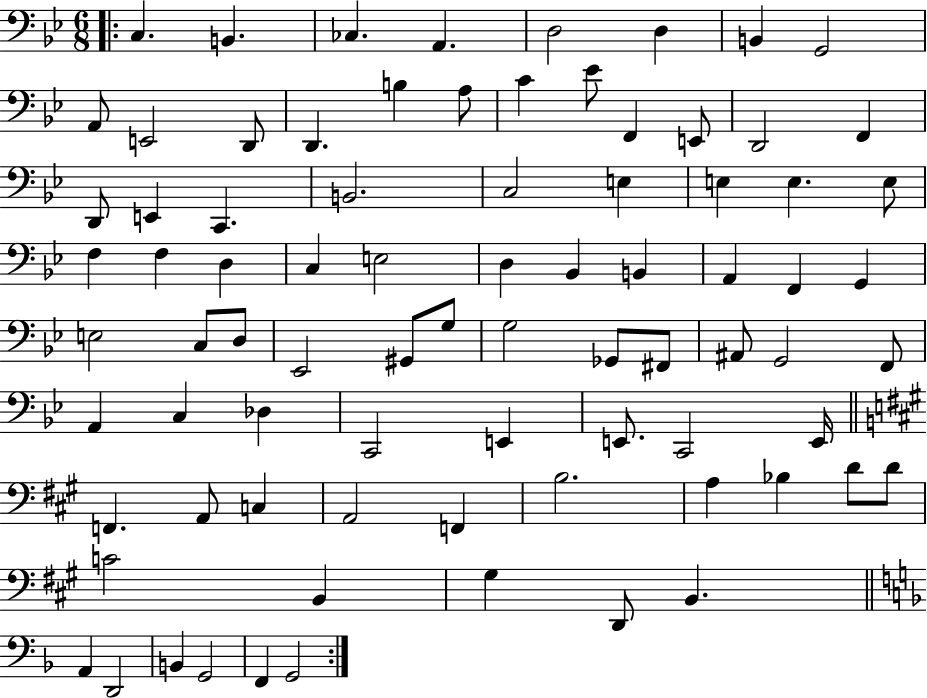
X:1
T:
M:6/8
L:1/8
K:Bb clef=bass
|: C,3 =B,,3 | _C,3 A,,3 | D,4 D,2 | =B,,2 G,,4 |
A,, =E,,4 D,, | D,,3 =B,2 A, | C2 E F,,2 =E,, | D,,4 F,,2 |
D,, =E,,2 C,,3 | =B,,6 | C,4 =E,2 | =E,2 =E,3 =E, |
F,2 F,2 D,2 | C,2 =E,4 | D,2 B,,2 =B,,2 | A,,2 F,,2 G,,2 |
=E,4 C, D, | E,,4 ^G,, =G, | G,4 _G,, ^F,, | ^A,, G,,4 F,, |
A,,2 C,2 _D,2 | C,,4 =E,,2 | =E,,3/2 C,,4 =E,,/2 ||
K:A clef=bass
=F,,3 A,, =C,2 | A,,4 =F,,2 | B,6 | A,2 _B,2 D D |
=C4 B,,2 | G,2 D,, B,,3 ||
K:F clef=bass
A,,2 D,,4 | =B,,2 G,,4 | F,,2 G,,4 :|